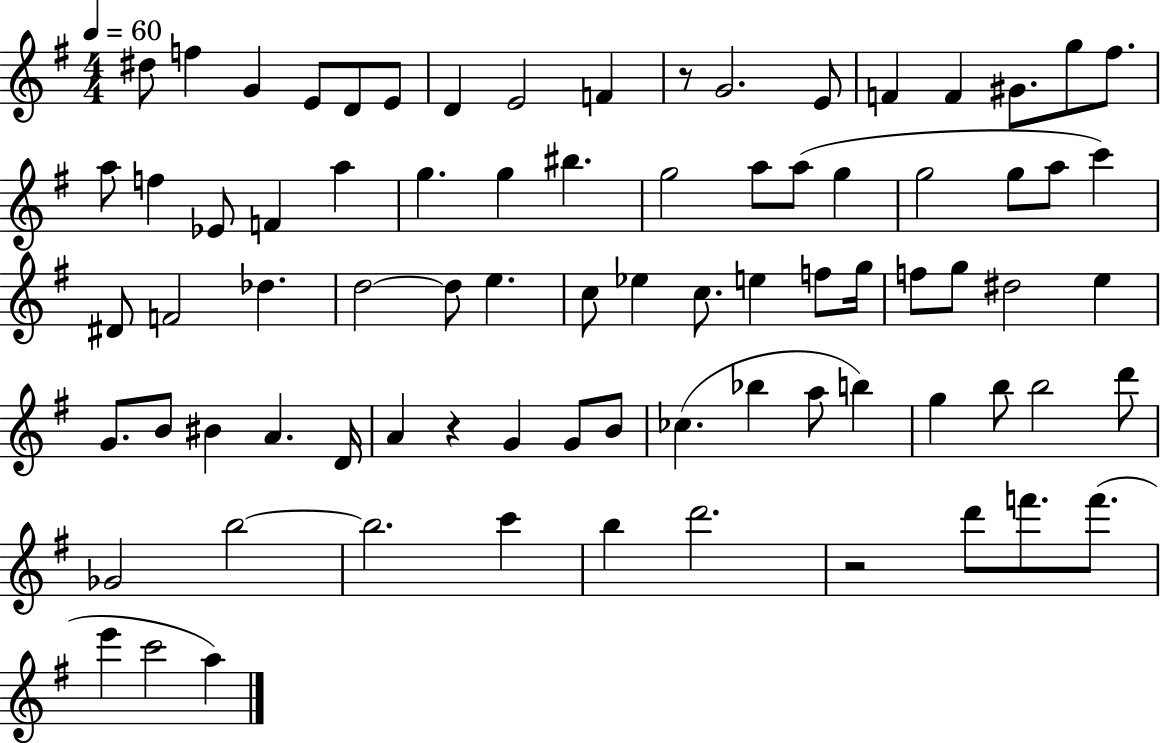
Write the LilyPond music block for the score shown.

{
  \clef treble
  \numericTimeSignature
  \time 4/4
  \key g \major
  \tempo 4 = 60
  dis''8 f''4 g'4 e'8 d'8 e'8 | d'4 e'2 f'4 | r8 g'2. e'8 | f'4 f'4 gis'8. g''8 fis''8. | \break a''8 f''4 ees'8 f'4 a''4 | g''4. g''4 bis''4. | g''2 a''8 a''8( g''4 | g''2 g''8 a''8 c'''4) | \break dis'8 f'2 des''4. | d''2~ d''8 e''4. | c''8 ees''4 c''8. e''4 f''8 g''16 | f''8 g''8 dis''2 e''4 | \break g'8. b'8 bis'4 a'4. d'16 | a'4 r4 g'4 g'8 b'8 | ces''4.( bes''4 a''8 b''4) | g''4 b''8 b''2 d'''8 | \break ges'2 b''2~ | b''2. c'''4 | b''4 d'''2. | r2 d'''8 f'''8. f'''8.( | \break e'''4 c'''2 a''4) | \bar "|."
}